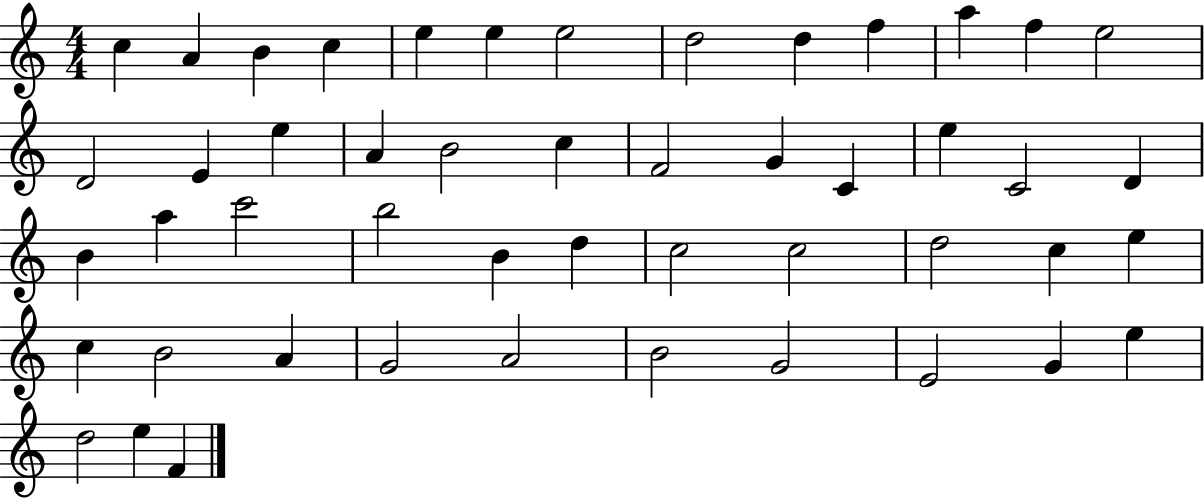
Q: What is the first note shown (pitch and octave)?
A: C5